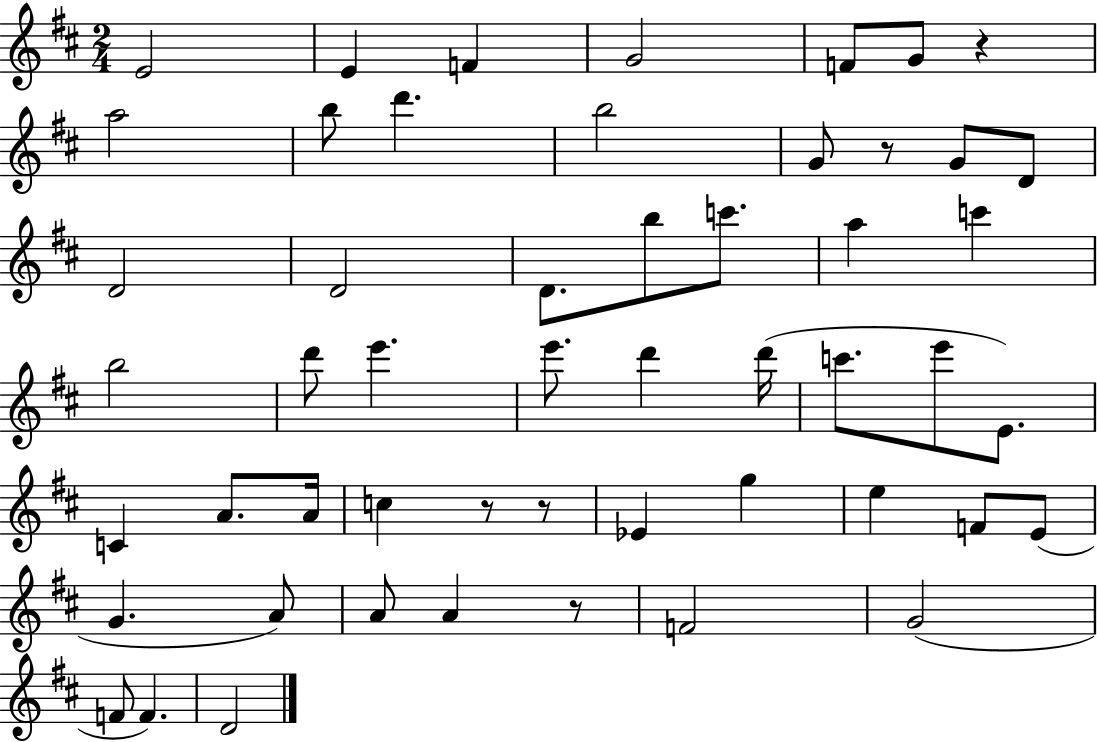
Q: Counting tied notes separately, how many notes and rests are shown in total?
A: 52